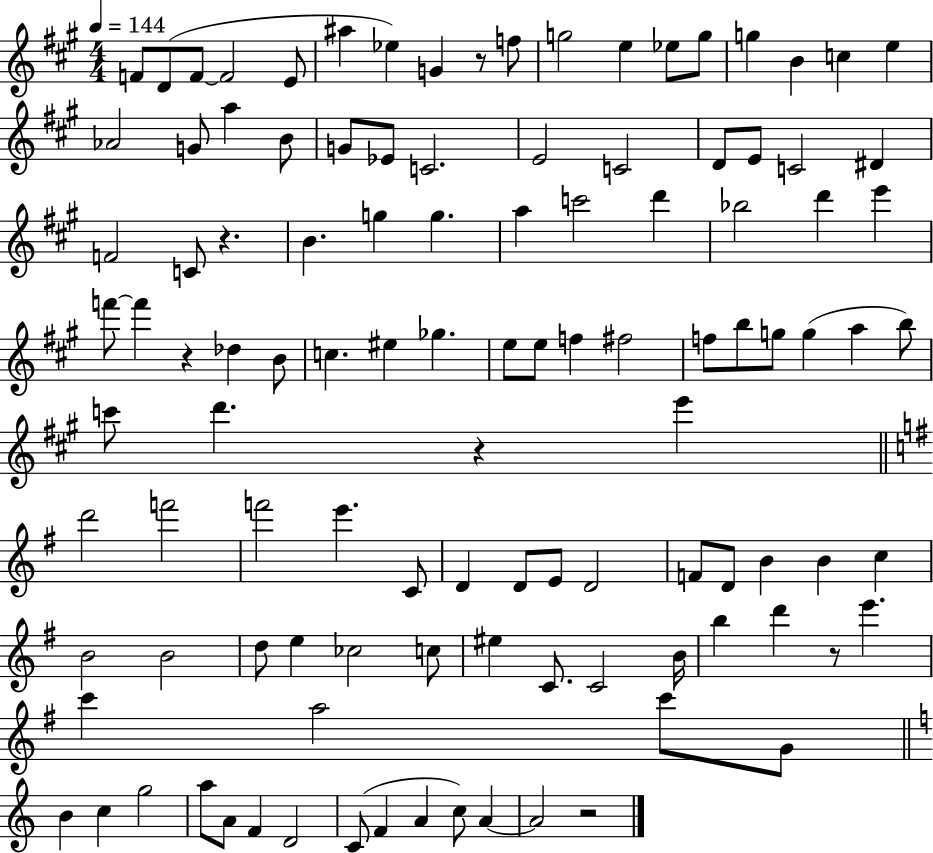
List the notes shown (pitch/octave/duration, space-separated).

F4/e D4/e F4/e F4/h E4/e A#5/q Eb5/q G4/q R/e F5/e G5/h E5/q Eb5/e G5/e G5/q B4/q C5/q E5/q Ab4/h G4/e A5/q B4/e G4/e Eb4/e C4/h. E4/h C4/h D4/e E4/e C4/h D#4/q F4/h C4/e R/q. B4/q. G5/q G5/q. A5/q C6/h D6/q Bb5/h D6/q E6/q F6/e F6/q R/q Db5/q B4/e C5/q. E#5/q Gb5/q. E5/e E5/e F5/q F#5/h F5/e B5/e G5/e G5/q A5/q B5/e C6/e D6/q. R/q E6/q D6/h F6/h F6/h E6/q. C4/e D4/q D4/e E4/e D4/h F4/e D4/e B4/q B4/q C5/q B4/h B4/h D5/e E5/q Cb5/h C5/e E#5/q C4/e. C4/h B4/s B5/q D6/q R/e E6/q. C6/q A5/h C6/e G4/e B4/q C5/q G5/h A5/e A4/e F4/q D4/h C4/e F4/q A4/q C5/e A4/q A4/h R/h